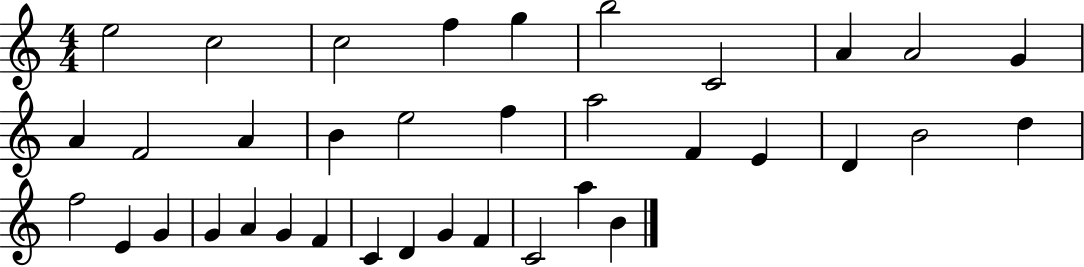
{
  \clef treble
  \numericTimeSignature
  \time 4/4
  \key c \major
  e''2 c''2 | c''2 f''4 g''4 | b''2 c'2 | a'4 a'2 g'4 | \break a'4 f'2 a'4 | b'4 e''2 f''4 | a''2 f'4 e'4 | d'4 b'2 d''4 | \break f''2 e'4 g'4 | g'4 a'4 g'4 f'4 | c'4 d'4 g'4 f'4 | c'2 a''4 b'4 | \break \bar "|."
}